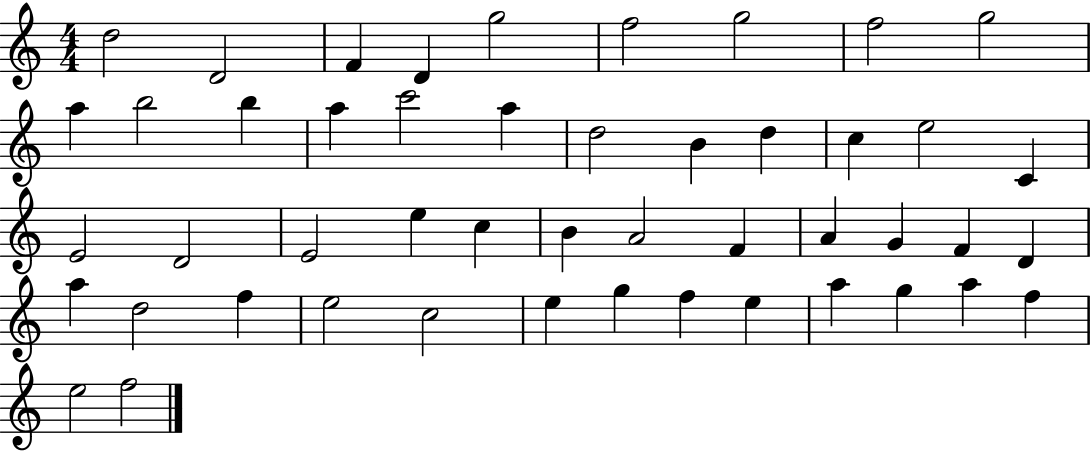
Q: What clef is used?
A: treble